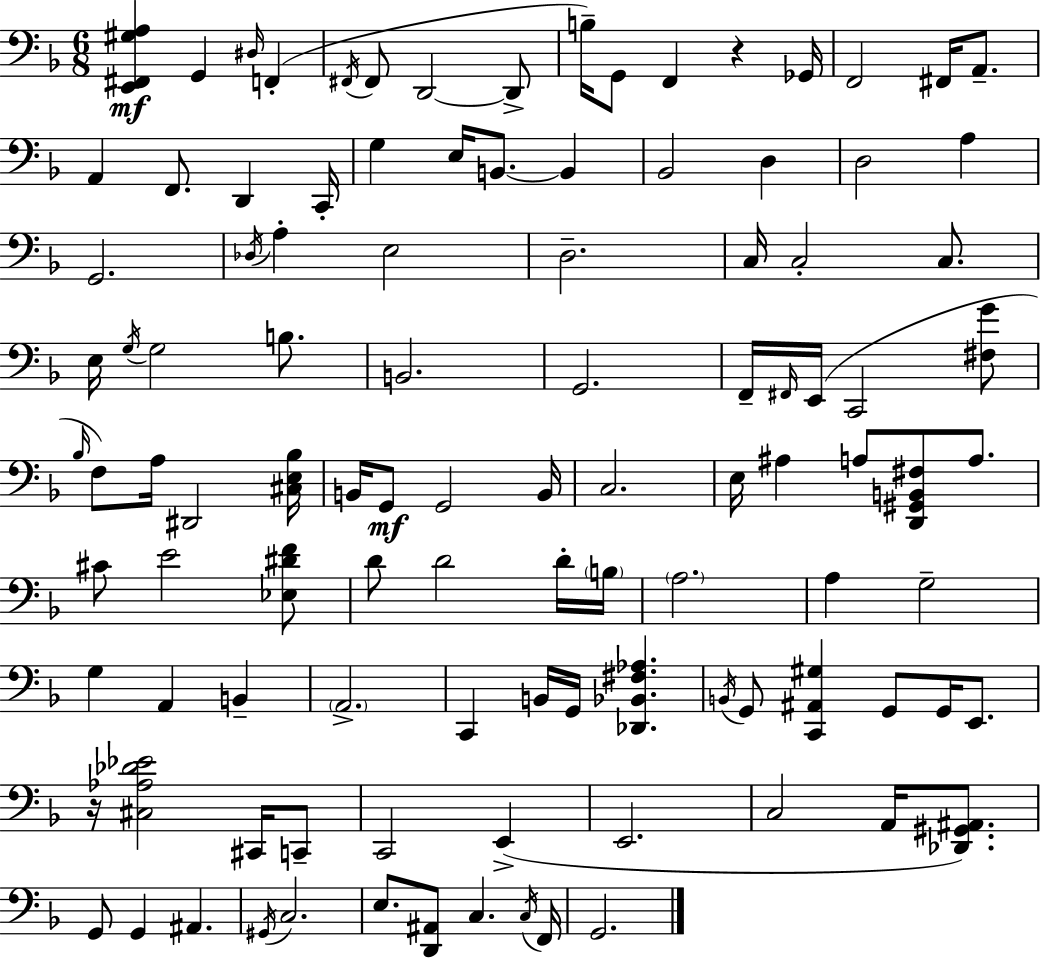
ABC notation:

X:1
T:
M:6/8
L:1/8
K:F clef=bass
!mf![E,,^F,,^G,A,]2 =G,,2 {^D,/2} (.=F,,2 | {/^F,,/2} ^F,, D,,4- !accent!D,, | !tenuto!=B,/2) G,, F,,2 z2 _G,,/2 | F,,4 ^F,,/2 !tenuto!A,,3/2 |
A,,2 F,,3/2 D,,2 .C,,/2 | G,2 E,/2 =B,,3/2- =B,,2 | B,,4 D,2 | D,4 A,2 |
G,,6 | {/_D,/2} .A,2 E,4 | !tenuto!D,6 | C,/2 .C,4 C,3/2 |
E,/2 {/G,/2} G,4 =B,3/2 | =B,,6 | G,,6 | !tenuto!F,,/2 {^F,,/2} (E,,/2 C,,4 [^F,G] |
{B,/2} F,) A,/2 ^D,,4 [^C,E,B,]/2 | =B,,/2 !mf!G,, G,,4 =B,,/2 | C,6 | E,/2 ^A,2 =A, [D,,^G,,=B,,^F,] =A,3/2 |
^C E4 [_E,^DF] | D D4 .D/2 =B,/2 | A,6 | A,2 !tenuto!G,4 |
G,2 A,,2 !tenuto!=B,,2 | !accent!A,,6 | C,,2 =B,,/2 G,,/2 [_D,,_B,,^F,_A,]3 | {/=B,,/2} G,, [C,,^A,,^G,]2 =G,, =G,,/2 E,,3/2 |
z/2 [^C,_A,_D_E]4 ^C,,/2 !tenuto!=C,, | C,,4 (!accent!E,,2 | E,,6 | C,4 A,,/2 [_D,,^G,,^A,,]3/2) |
G,, G,,2 ^A,,3 | {/^G,,/2} C,6 | E,3/2 [D,,^A,,] C,3 {/C,/2} F,,/2 | G,,6 |]